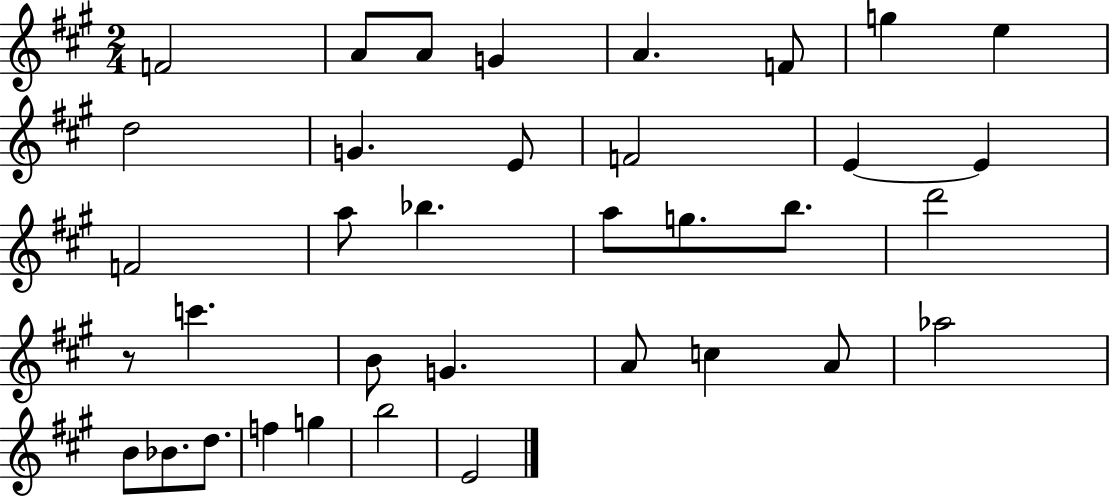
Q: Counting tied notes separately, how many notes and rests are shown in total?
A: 36